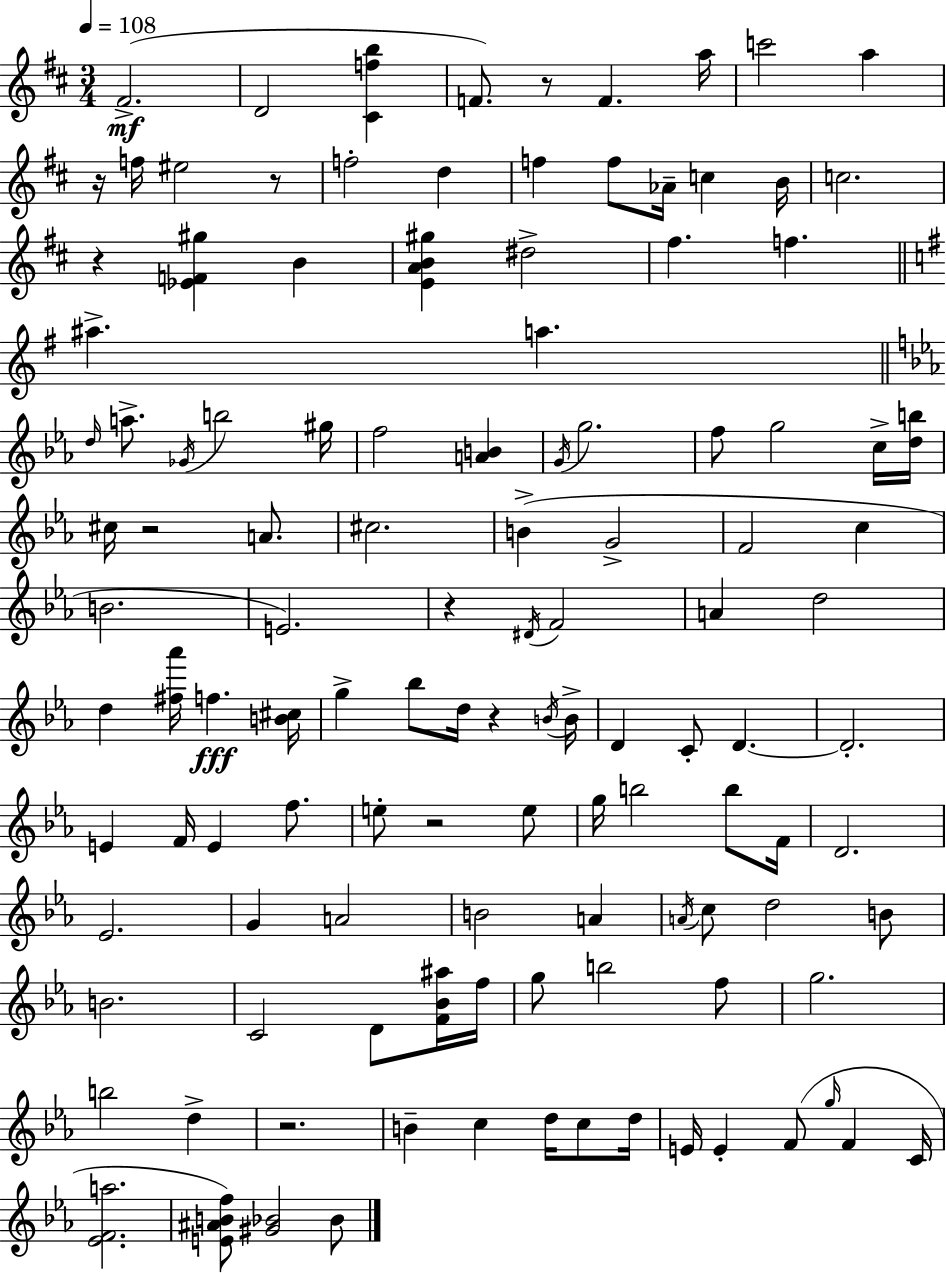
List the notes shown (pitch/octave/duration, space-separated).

F#4/h. D4/h [C#4,F5,B5]/q F4/e. R/e F4/q. A5/s C6/h A5/q R/s F5/s E#5/h R/e F5/h D5/q F5/q F5/e Ab4/s C5/q B4/s C5/h. R/q [Eb4,F4,G#5]/q B4/q [E4,A4,B4,G#5]/q D#5/h F#5/q. F5/q. A#5/q. A5/q. {D5/s} A5/e. {Gb4/s} B5/h G#5/s F5/h [A4,B4]/q {G4/s} G5/h. F5/e G5/h C5/s [D5,B5]/s C#5/s R/h A4/e. C#5/h. B4/q G4/h F4/h C5/q B4/h. E4/h. R/q {D#4/s} F4/h A4/q D5/h D5/q [F#5,Ab6]/s F5/q. [B4,C#5]/s G5/q Bb5/e D5/s R/q {B4/s} B4/s D4/q C4/e D4/q. D4/h. E4/q F4/s E4/q F5/e. E5/e R/h E5/e G5/s B5/h B5/e F4/s D4/h. Eb4/h. G4/q A4/h B4/h A4/q {A4/s} C5/e D5/h B4/e B4/h. C4/h D4/e [F4,Bb4,A#5]/s F5/s G5/e B5/h F5/e G5/h. B5/h D5/q R/h. B4/q C5/q D5/s C5/e D5/s E4/s E4/q F4/e {G5/s} F4/q C4/s [Eb4,F4,A5]/h. [E4,A#4,B4,F5]/e [G#4,Bb4]/h Bb4/e